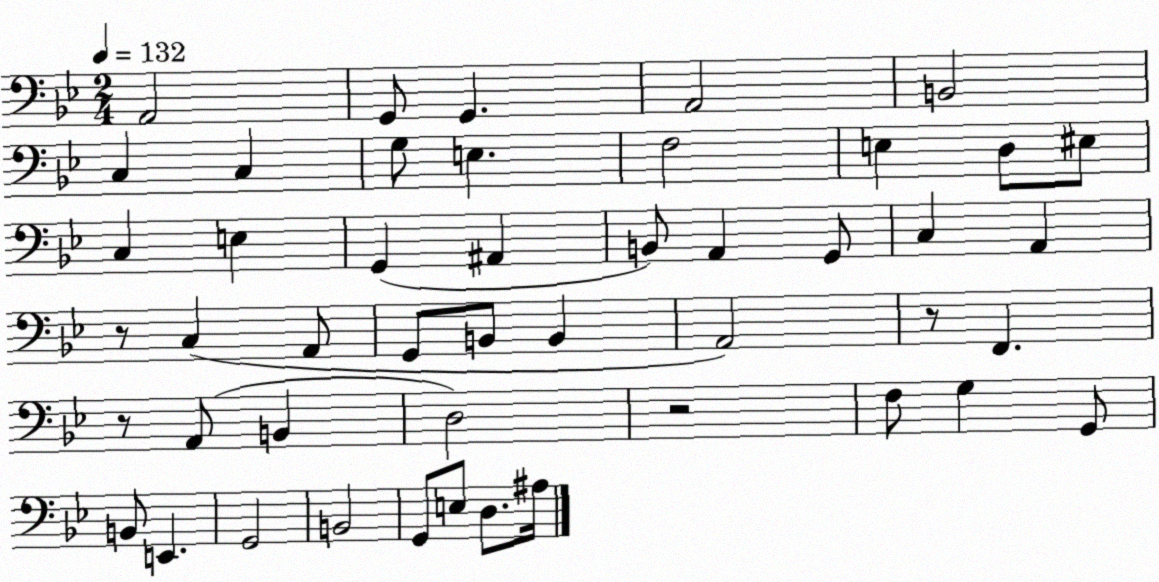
X:1
T:
M:2/4
L:1/8
Q:1/4=132
K:Bb clef=bass
A,,4 | G,, G,,3 | A,,4 | =B,,4 |
C,2 C,2 | G, =E,3 | F,4 | =E,2 D, ^E, |
C,2 =E,2 | (G,,2 ^A,,2 | =B,,) A,,2 G,, | C,2 A,,2 |
z (C,2 A,, | G,, =B,, =B,,2 | A,,4) | z F,,3 |
z (A,, =B,,2 | D,4) | z4 | F, G,2 G,, |
=B,, =E,,3 | G,,4 | =B,,4 | G,, =E, D,3/2 ^A,/2 |]